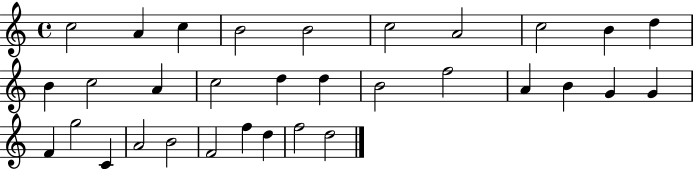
{
  \clef treble
  \time 4/4
  \defaultTimeSignature
  \key c \major
  c''2 a'4 c''4 | b'2 b'2 | c''2 a'2 | c''2 b'4 d''4 | \break b'4 c''2 a'4 | c''2 d''4 d''4 | b'2 f''2 | a'4 b'4 g'4 g'4 | \break f'4 g''2 c'4 | a'2 b'2 | f'2 f''4 d''4 | f''2 d''2 | \break \bar "|."
}